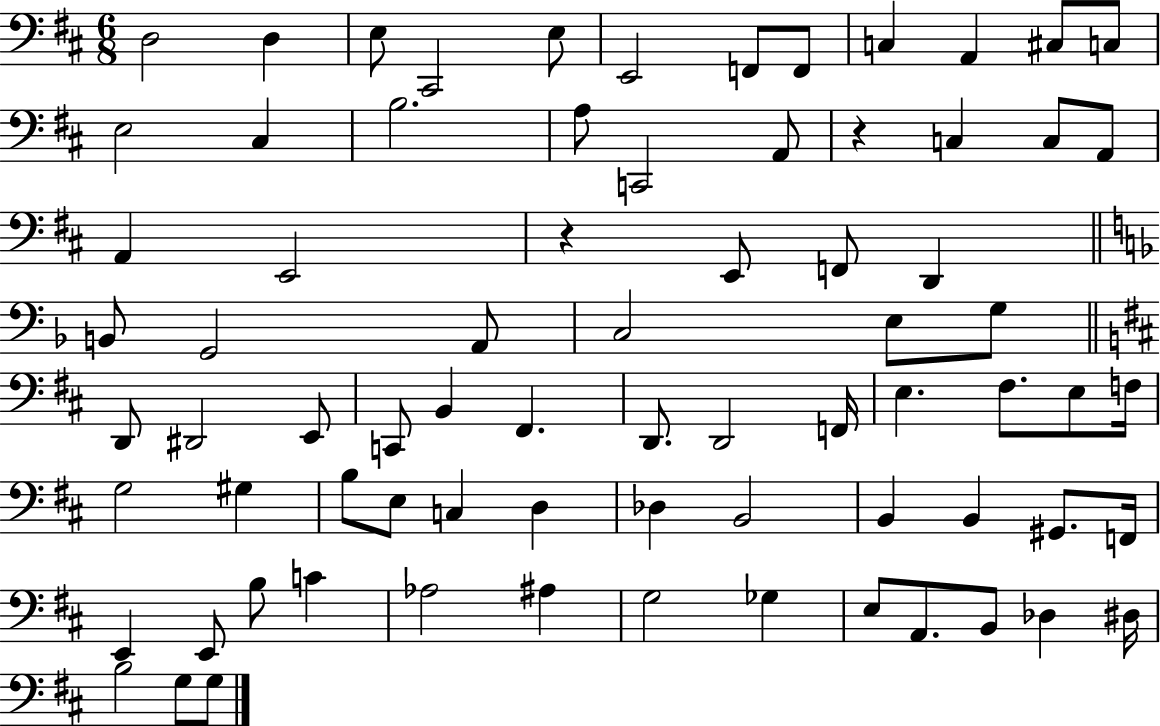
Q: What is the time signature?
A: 6/8